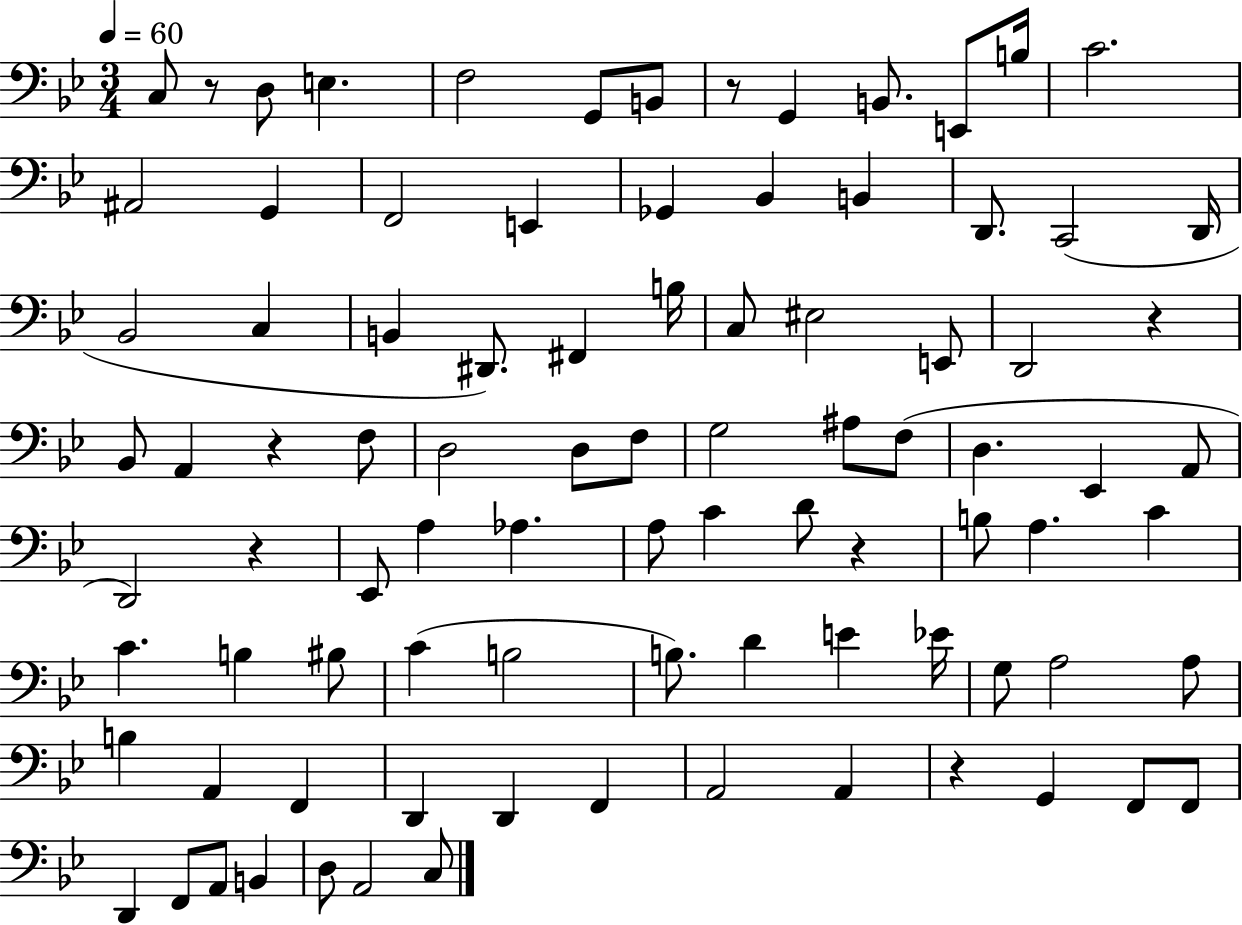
C3/e R/e D3/e E3/q. F3/h G2/e B2/e R/e G2/q B2/e. E2/e B3/s C4/h. A#2/h G2/q F2/h E2/q Gb2/q Bb2/q B2/q D2/e. C2/h D2/s Bb2/h C3/q B2/q D#2/e. F#2/q B3/s C3/e E#3/h E2/e D2/h R/q Bb2/e A2/q R/q F3/e D3/h D3/e F3/e G3/h A#3/e F3/e D3/q. Eb2/q A2/e D2/h R/q Eb2/e A3/q Ab3/q. A3/e C4/q D4/e R/q B3/e A3/q. C4/q C4/q. B3/q B#3/e C4/q B3/h B3/e. D4/q E4/q Eb4/s G3/e A3/h A3/e B3/q A2/q F2/q D2/q D2/q F2/q A2/h A2/q R/q G2/q F2/e F2/e D2/q F2/e A2/e B2/q D3/e A2/h C3/e